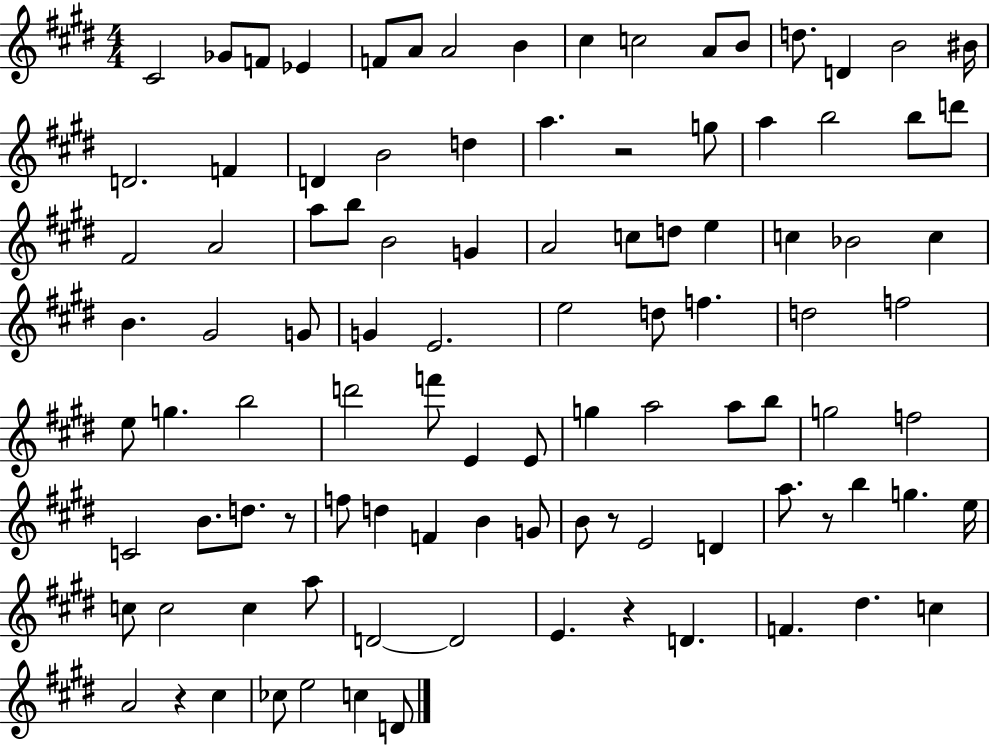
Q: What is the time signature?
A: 4/4